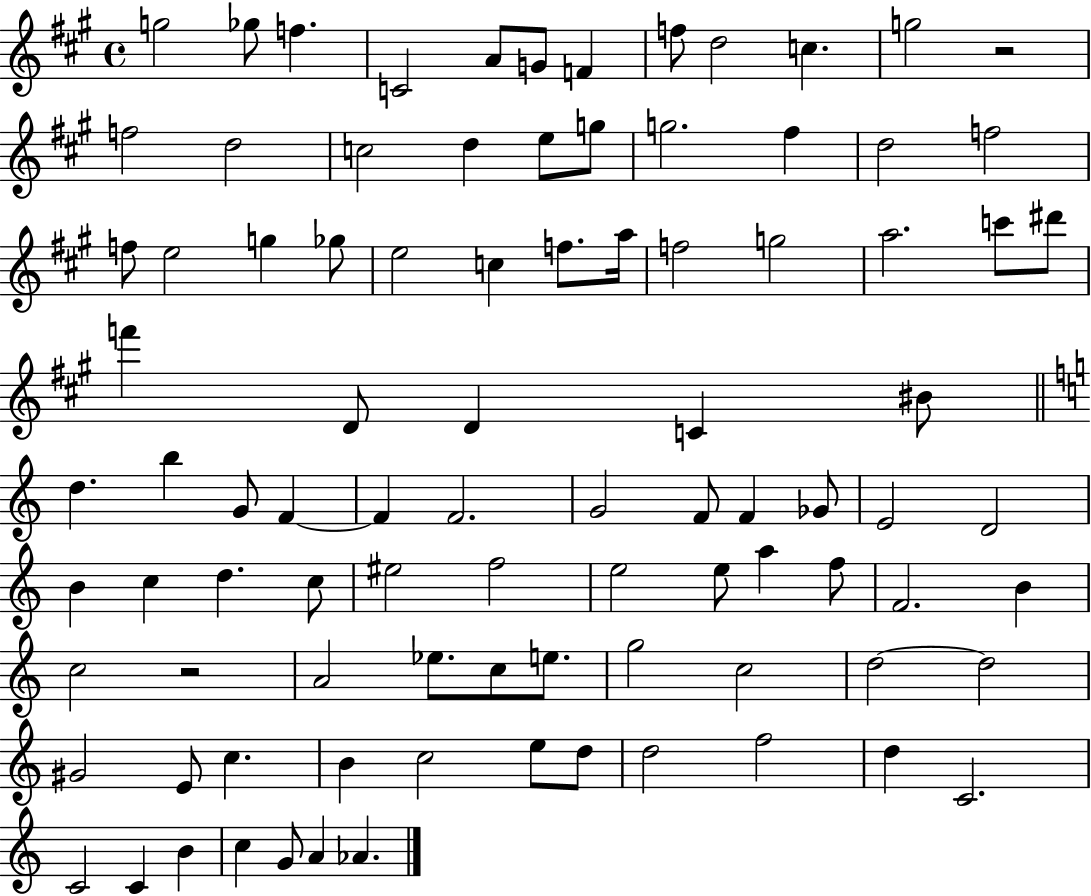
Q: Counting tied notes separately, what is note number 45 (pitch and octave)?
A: F4